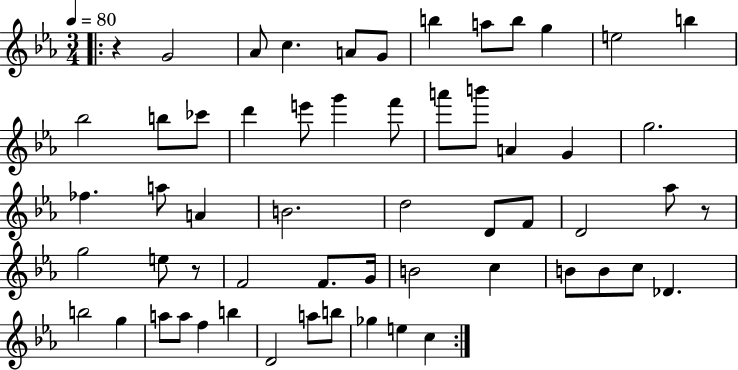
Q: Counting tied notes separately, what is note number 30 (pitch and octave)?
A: F4